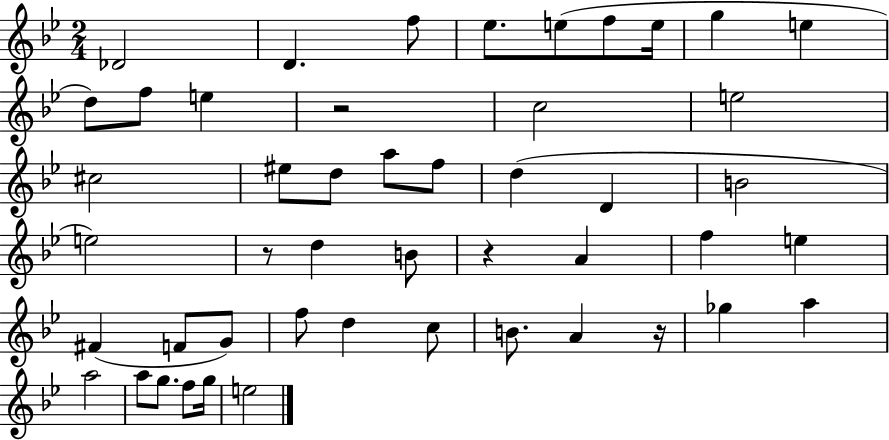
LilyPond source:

{
  \clef treble
  \numericTimeSignature
  \time 2/4
  \key bes \major
  des'2 | d'4. f''8 | ees''8. e''8( f''8 e''16 | g''4 e''4 | \break d''8) f''8 e''4 | r2 | c''2 | e''2 | \break cis''2 | eis''8 d''8 a''8 f''8 | d''4( d'4 | b'2 | \break e''2) | r8 d''4 b'8 | r4 a'4 | f''4 e''4 | \break fis'4( f'8 g'8) | f''8 d''4 c''8 | b'8. a'4 r16 | ges''4 a''4 | \break a''2 | a''8 g''8. f''8 g''16 | e''2 | \bar "|."
}